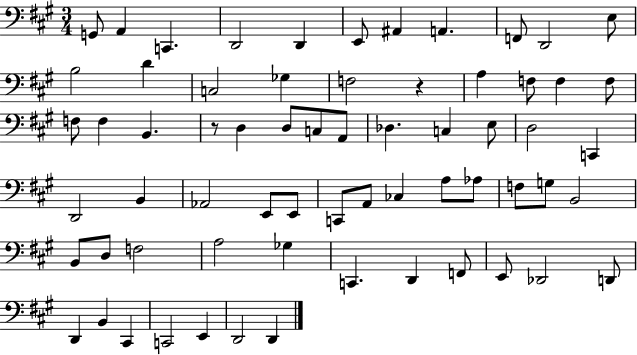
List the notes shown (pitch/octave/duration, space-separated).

G2/e A2/q C2/q. D2/h D2/q E2/e A#2/q A2/q. F2/e D2/h E3/e B3/h D4/q C3/h Gb3/q F3/h R/q A3/q F3/e F3/q F3/e F3/e F3/q B2/q. R/e D3/q D3/e C3/e A2/e Db3/q. C3/q E3/e D3/h C2/q D2/h B2/q Ab2/h E2/e E2/e C2/e A2/e Cb3/q A3/e Ab3/e F3/e G3/e B2/h B2/e D3/e F3/h A3/h Gb3/q C2/q. D2/q F2/e E2/e Db2/h D2/e D2/q B2/q C#2/q C2/h E2/q D2/h D2/q